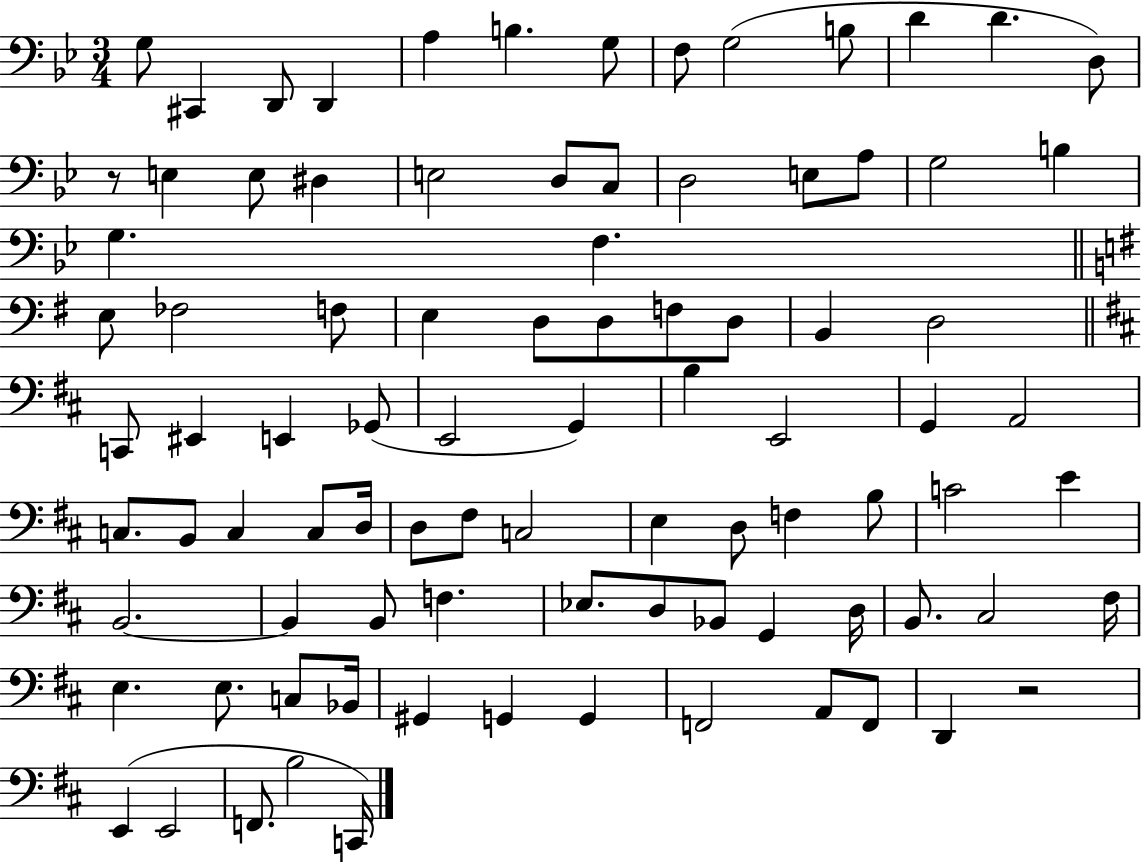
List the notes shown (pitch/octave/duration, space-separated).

G3/e C#2/q D2/e D2/q A3/q B3/q. G3/e F3/e G3/h B3/e D4/q D4/q. D3/e R/e E3/q E3/e D#3/q E3/h D3/e C3/e D3/h E3/e A3/e G3/h B3/q G3/q. F3/q. E3/e Fb3/h F3/e E3/q D3/e D3/e F3/e D3/e B2/q D3/h C2/e E#2/q E2/q Gb2/e E2/h G2/q B3/q E2/h G2/q A2/h C3/e. B2/e C3/q C3/e D3/s D3/e F#3/e C3/h E3/q D3/e F3/q B3/e C4/h E4/q B2/h. B2/q B2/e F3/q. Eb3/e. D3/e Bb2/e G2/q D3/s B2/e. C#3/h F#3/s E3/q. E3/e. C3/e Bb2/s G#2/q G2/q G2/q F2/h A2/e F2/e D2/q R/h E2/q E2/h F2/e. B3/h C2/s